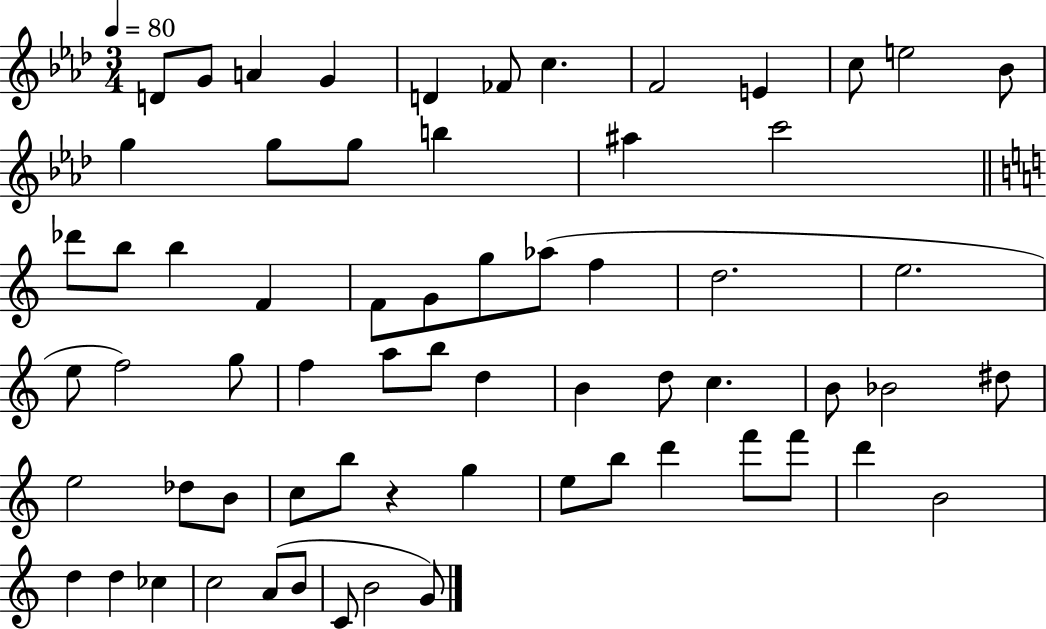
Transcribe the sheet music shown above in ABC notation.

X:1
T:
M:3/4
L:1/8
Q:1/4=80
K:Ab
=D G =A2 G2 | =D2 _F c3 | F4 =E2 | c =e4 B |
g2 g g =b2 | ^a2 c'4 ||
K:Am
_d' b b2 F2 | F G g (_a f2 | d6 | e6 |
e f4) g | f2 a b d2 | B2 d c3 | B _B4 ^d |
e4 _d B | c b z2 g2 | e b d'2 f' f' | d'2 B4 |
d2 d2 _c2 | c4 (A B | C B4 G) |]